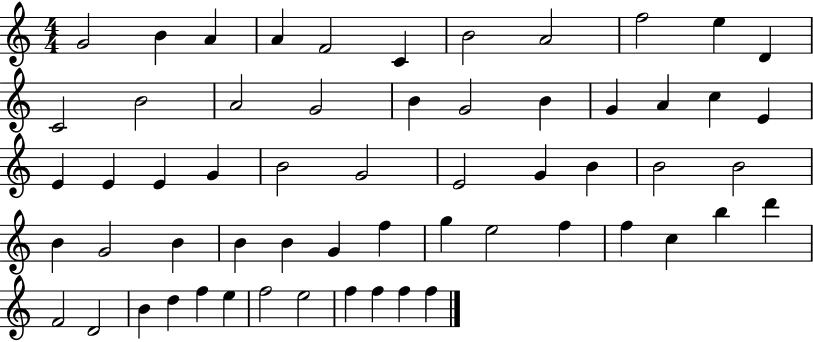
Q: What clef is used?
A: treble